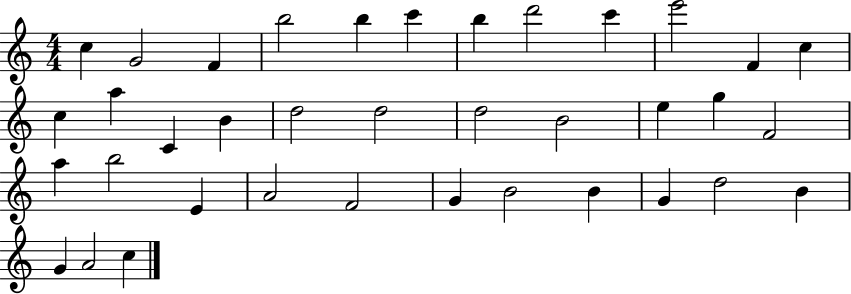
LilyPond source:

{
  \clef treble
  \numericTimeSignature
  \time 4/4
  \key c \major
  c''4 g'2 f'4 | b''2 b''4 c'''4 | b''4 d'''2 c'''4 | e'''2 f'4 c''4 | \break c''4 a''4 c'4 b'4 | d''2 d''2 | d''2 b'2 | e''4 g''4 f'2 | \break a''4 b''2 e'4 | a'2 f'2 | g'4 b'2 b'4 | g'4 d''2 b'4 | \break g'4 a'2 c''4 | \bar "|."
}